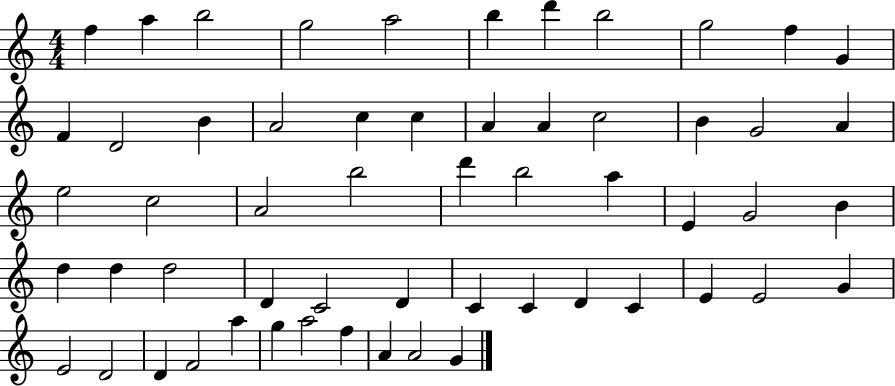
F5/q A5/q B5/h G5/h A5/h B5/q D6/q B5/h G5/h F5/q G4/q F4/q D4/h B4/q A4/h C5/q C5/q A4/q A4/q C5/h B4/q G4/h A4/q E5/h C5/h A4/h B5/h D6/q B5/h A5/q E4/q G4/h B4/q D5/q D5/q D5/h D4/q C4/h D4/q C4/q C4/q D4/q C4/q E4/q E4/h G4/q E4/h D4/h D4/q F4/h A5/q G5/q A5/h F5/q A4/q A4/h G4/q